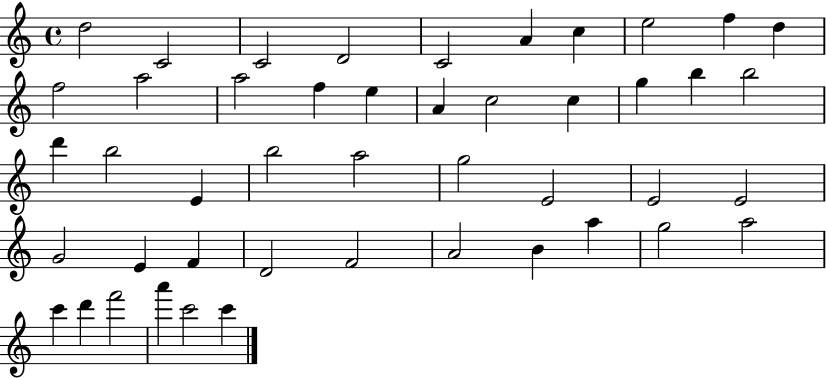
D5/h C4/h C4/h D4/h C4/h A4/q C5/q E5/h F5/q D5/q F5/h A5/h A5/h F5/q E5/q A4/q C5/h C5/q G5/q B5/q B5/h D6/q B5/h E4/q B5/h A5/h G5/h E4/h E4/h E4/h G4/h E4/q F4/q D4/h F4/h A4/h B4/q A5/q G5/h A5/h C6/q D6/q F6/h A6/q C6/h C6/q